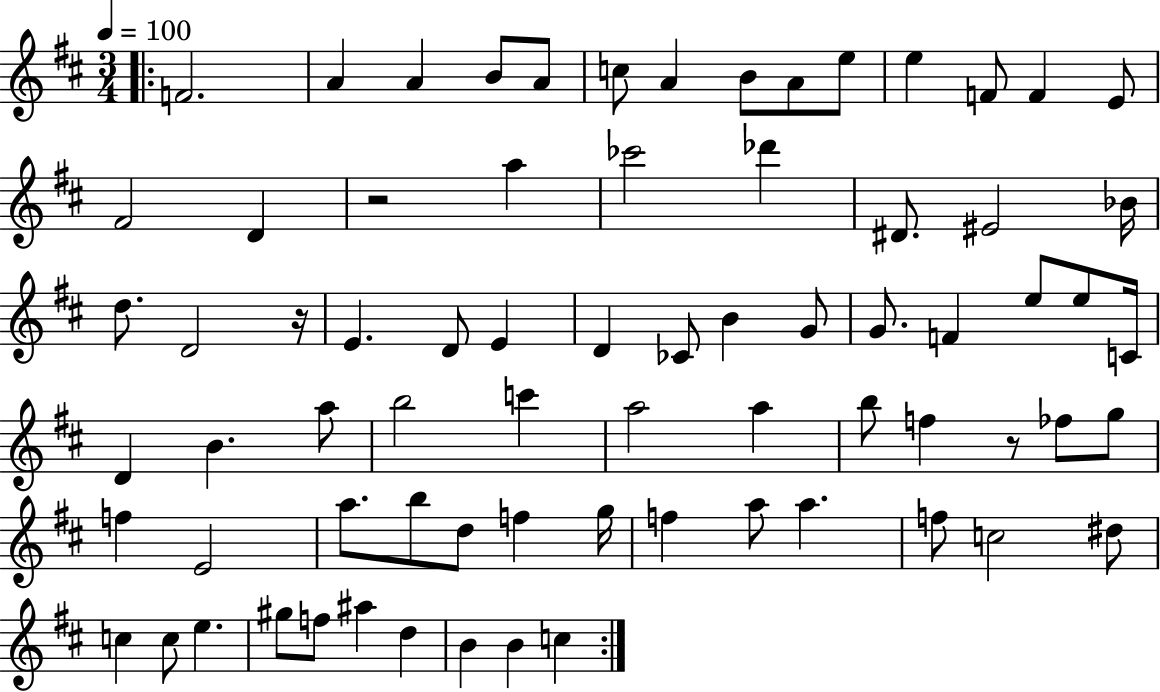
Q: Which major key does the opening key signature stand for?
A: D major